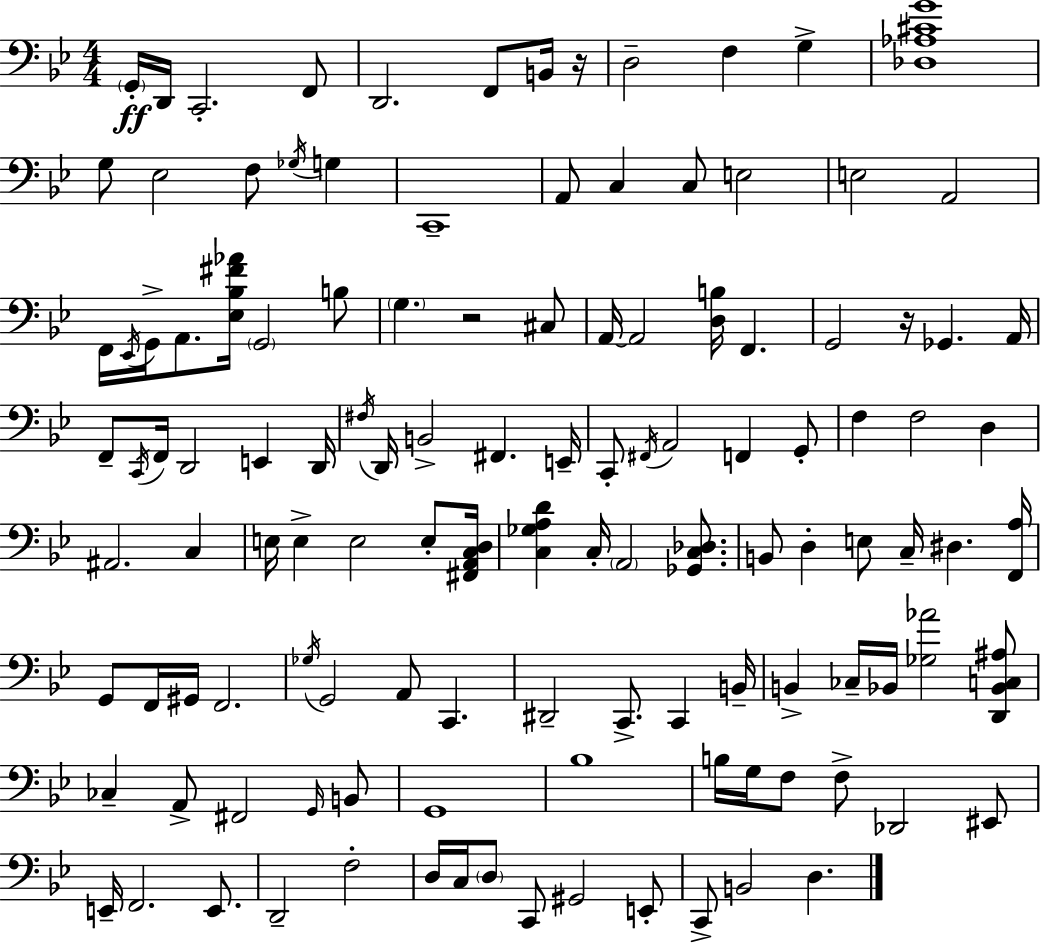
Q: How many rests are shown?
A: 3